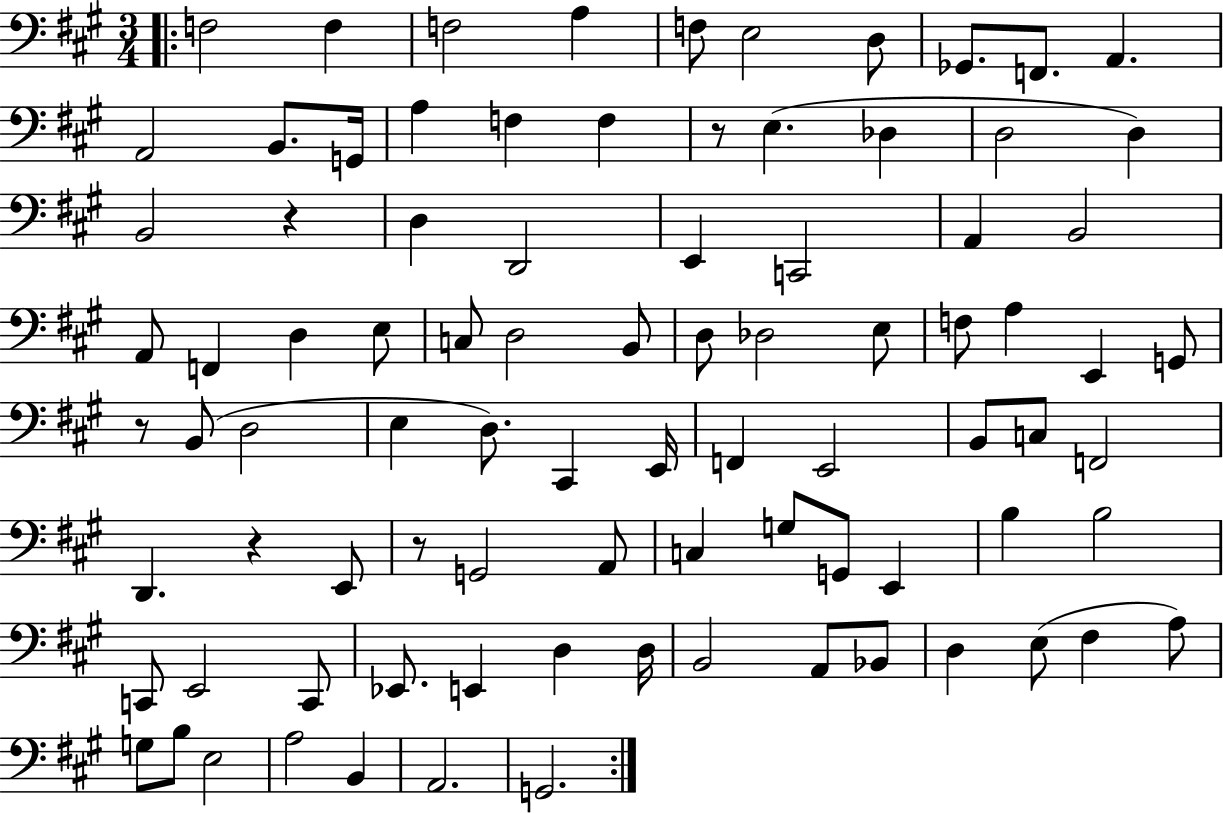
{
  \clef bass
  \numericTimeSignature
  \time 3/4
  \key a \major
  \repeat volta 2 { \bar ".|:" f2 f4 | f2 a4 | f8 e2 d8 | ges,8. f,8. a,4. | \break a,2 b,8. g,16 | a4 f4 f4 | r8 e4.( des4 | d2 d4) | \break b,2 r4 | d4 d,2 | e,4 c,2 | a,4 b,2 | \break a,8 f,4 d4 e8 | c8 d2 b,8 | d8 des2 e8 | f8 a4 e,4 g,8 | \break r8 b,8( d2 | e4 d8.) cis,4 e,16 | f,4 e,2 | b,8 c8 f,2 | \break d,4. r4 e,8 | r8 g,2 a,8 | c4 g8 g,8 e,4 | b4 b2 | \break c,8 e,2 c,8 | ees,8. e,4 d4 d16 | b,2 a,8 bes,8 | d4 e8( fis4 a8) | \break g8 b8 e2 | a2 b,4 | a,2. | g,2. | \break }
}